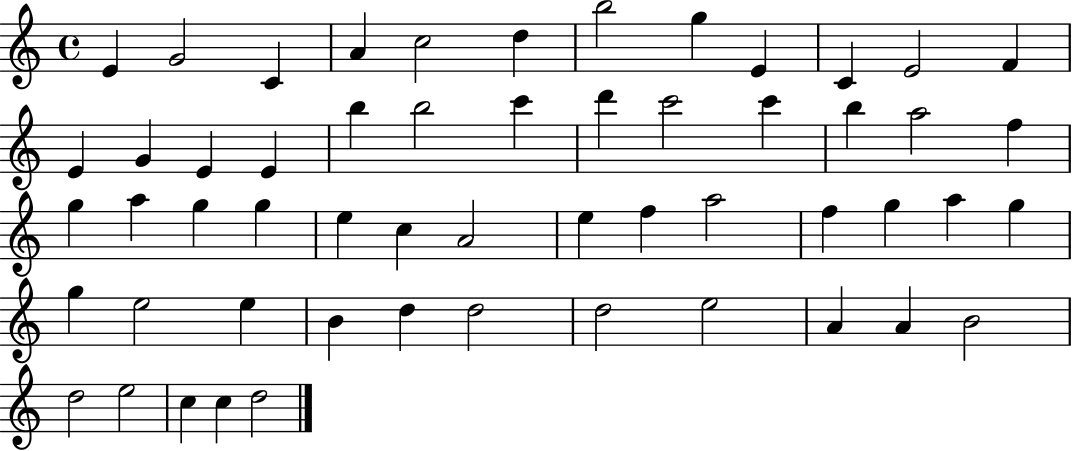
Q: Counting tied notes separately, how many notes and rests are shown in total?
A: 55